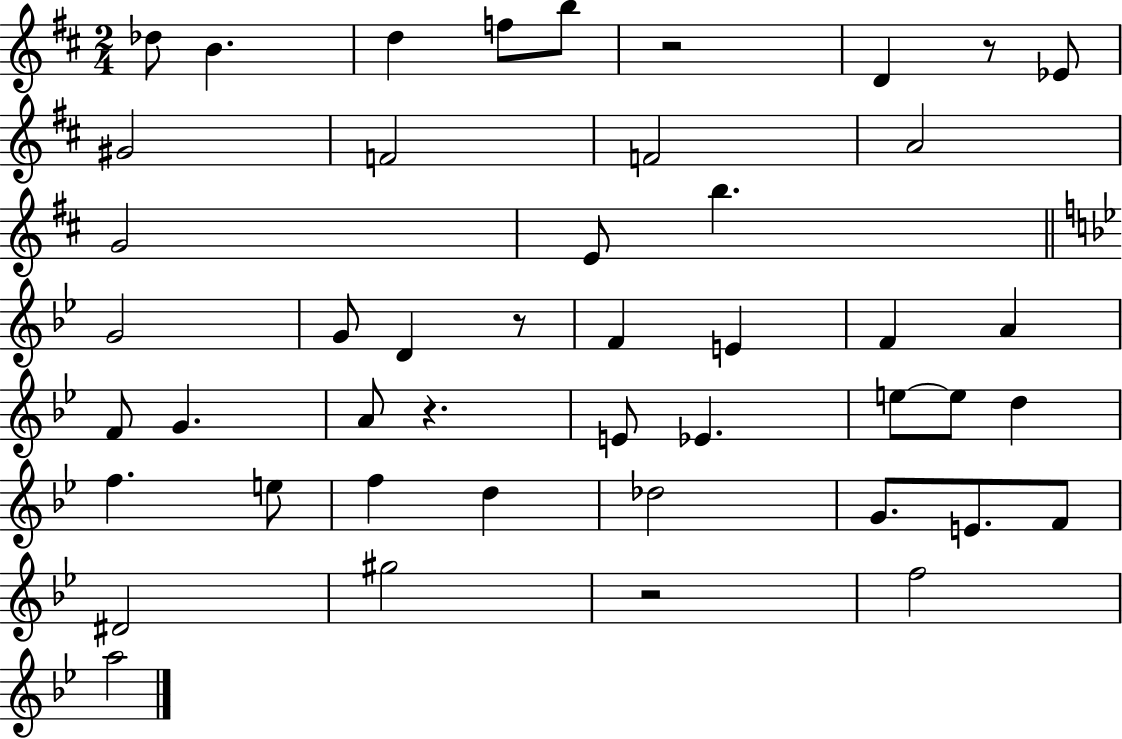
{
  \clef treble
  \numericTimeSignature
  \time 2/4
  \key d \major
  des''8 b'4. | d''4 f''8 b''8 | r2 | d'4 r8 ees'8 | \break gis'2 | f'2 | f'2 | a'2 | \break g'2 | e'8 b''4. | \bar "||" \break \key bes \major g'2 | g'8 d'4 r8 | f'4 e'4 | f'4 a'4 | \break f'8 g'4. | a'8 r4. | e'8 ees'4. | e''8~ e''8 d''4 | \break f''4. e''8 | f''4 d''4 | des''2 | g'8. e'8. f'8 | \break dis'2 | gis''2 | r2 | f''2 | \break a''2 | \bar "|."
}